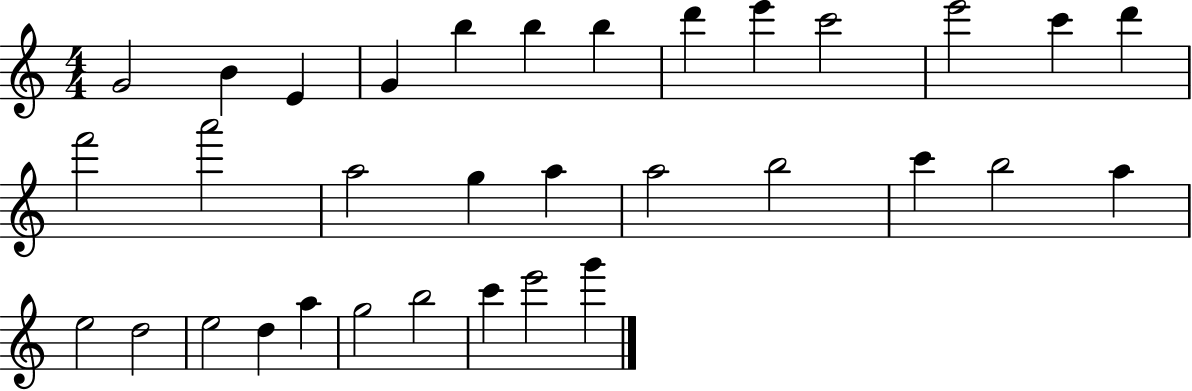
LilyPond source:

{
  \clef treble
  \numericTimeSignature
  \time 4/4
  \key c \major
  g'2 b'4 e'4 | g'4 b''4 b''4 b''4 | d'''4 e'''4 c'''2 | e'''2 c'''4 d'''4 | \break f'''2 a'''2 | a''2 g''4 a''4 | a''2 b''2 | c'''4 b''2 a''4 | \break e''2 d''2 | e''2 d''4 a''4 | g''2 b''2 | c'''4 e'''2 g'''4 | \break \bar "|."
}